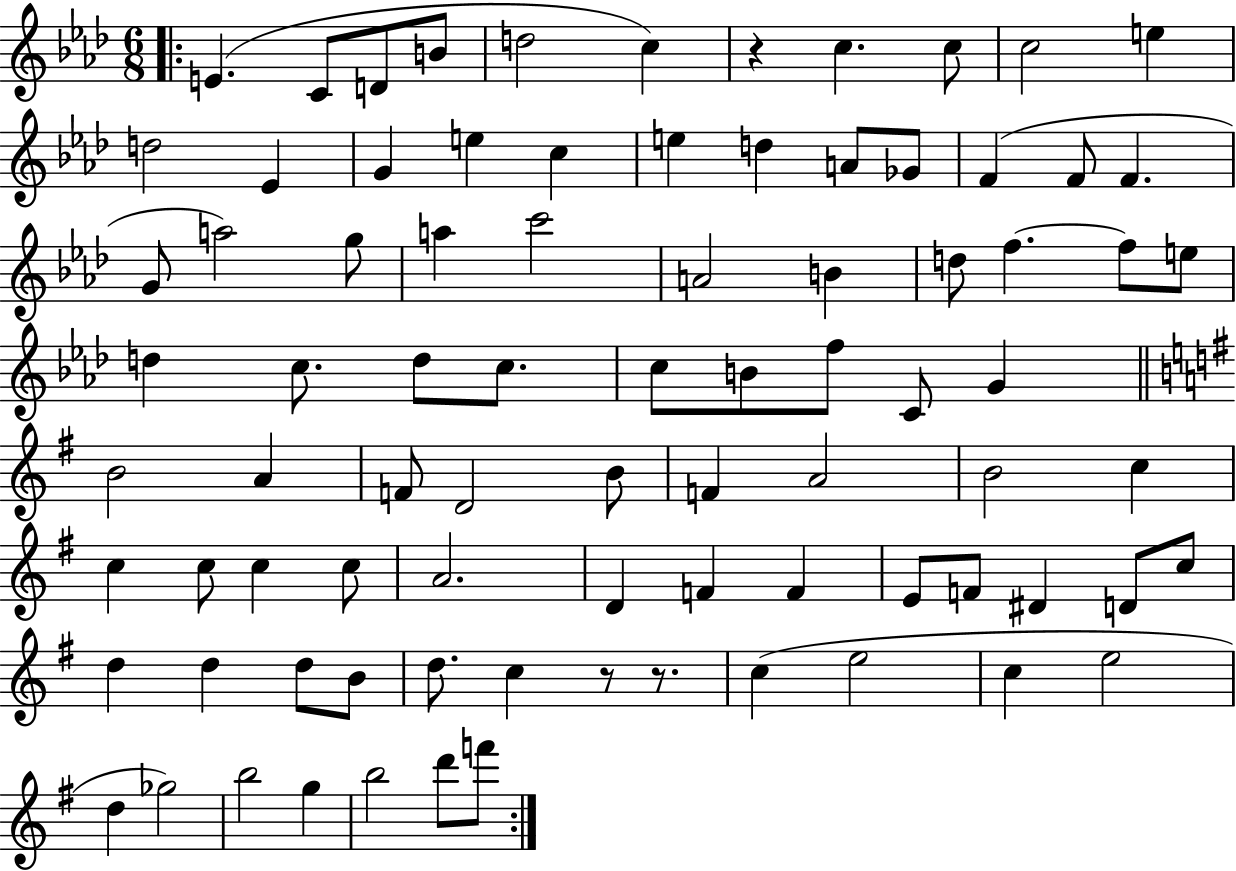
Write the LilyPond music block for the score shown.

{
  \clef treble
  \numericTimeSignature
  \time 6/8
  \key aes \major
  \repeat volta 2 { \bar ".|:" e'4.( c'8 d'8 b'8 | d''2 c''4) | r4 c''4. c''8 | c''2 e''4 | \break d''2 ees'4 | g'4 e''4 c''4 | e''4 d''4 a'8 ges'8 | f'4( f'8 f'4. | \break g'8 a''2) g''8 | a''4 c'''2 | a'2 b'4 | d''8 f''4.~ f''8 e''8 | \break d''4 c''8. d''8 c''8. | c''8 b'8 f''8 c'8 g'4 | \bar "||" \break \key g \major b'2 a'4 | f'8 d'2 b'8 | f'4 a'2 | b'2 c''4 | \break c''4 c''8 c''4 c''8 | a'2. | d'4 f'4 f'4 | e'8 f'8 dis'4 d'8 c''8 | \break d''4 d''4 d''8 b'8 | d''8. c''4 r8 r8. | c''4( e''2 | c''4 e''2 | \break d''4 ges''2) | b''2 g''4 | b''2 d'''8 f'''8 | }
}